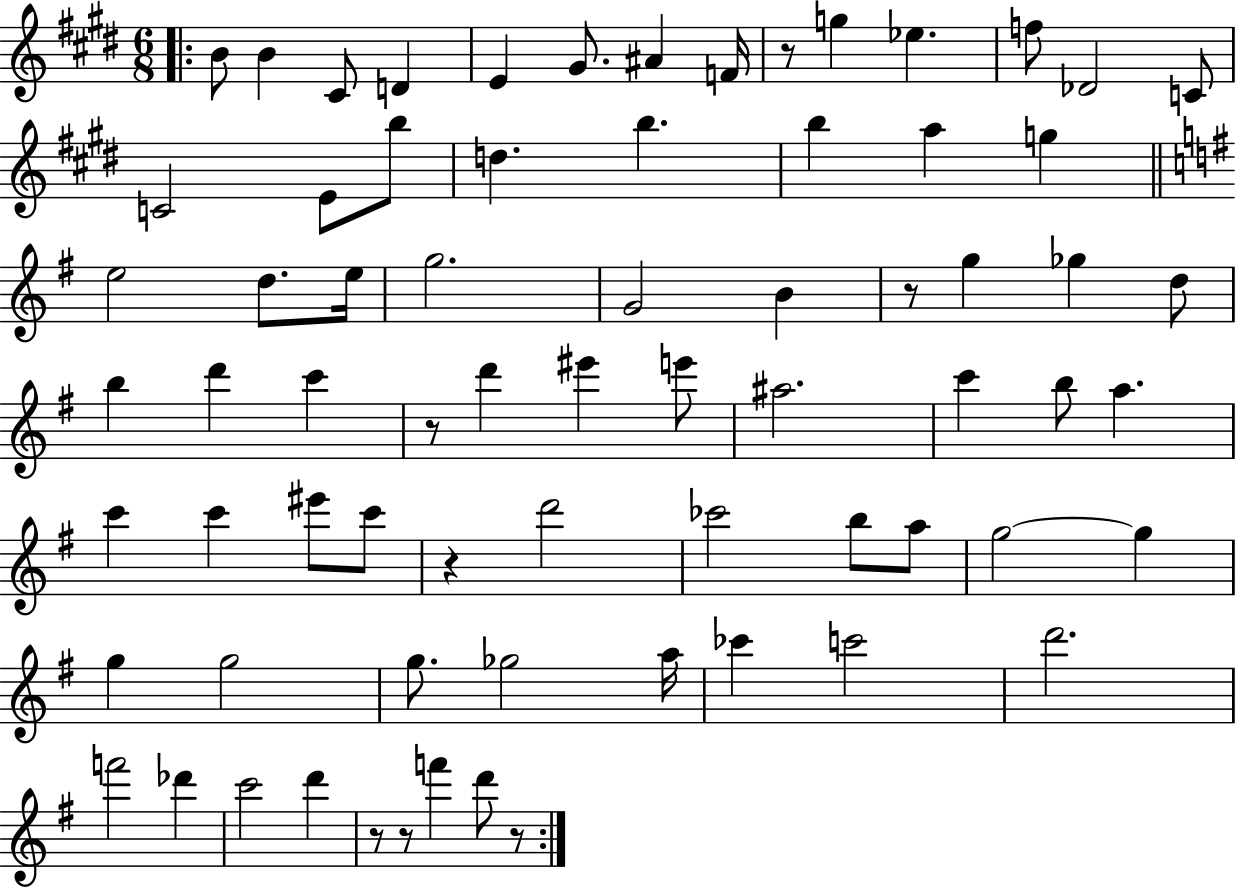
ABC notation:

X:1
T:
M:6/8
L:1/8
K:E
|: B B2 C =D2 | E2 G3/2 ^A2 =F/2 | z =g2 _e3 | =f _D4 =C |
=C4 E b | =d3 b3 | b2 a2 =g2 ||
K:G
e4 d3/2 e/2 | g6 | G4 B2 | z g2 _g2 d |
b2 d'2 c'2 | z d'2 ^e'2 =e' | ^a6 | c'2 b a3 |
c'2 c'2 ^e' c' | z2 d'4 | _c'4 b a | g4- g2 |
g2 g4 | g3/2 _g4 a/2 | _c'2 =c'4 | d'6 |
=f'4 _d'2 | c'4 d'2 | z z =f'2 d' z :|